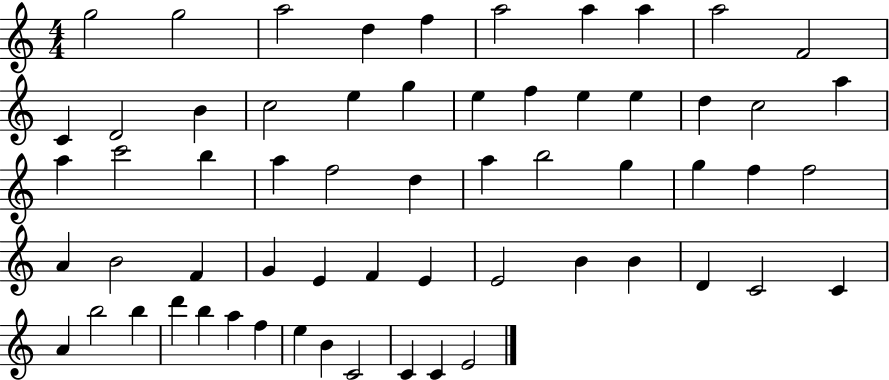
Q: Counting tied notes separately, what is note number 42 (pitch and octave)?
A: E4